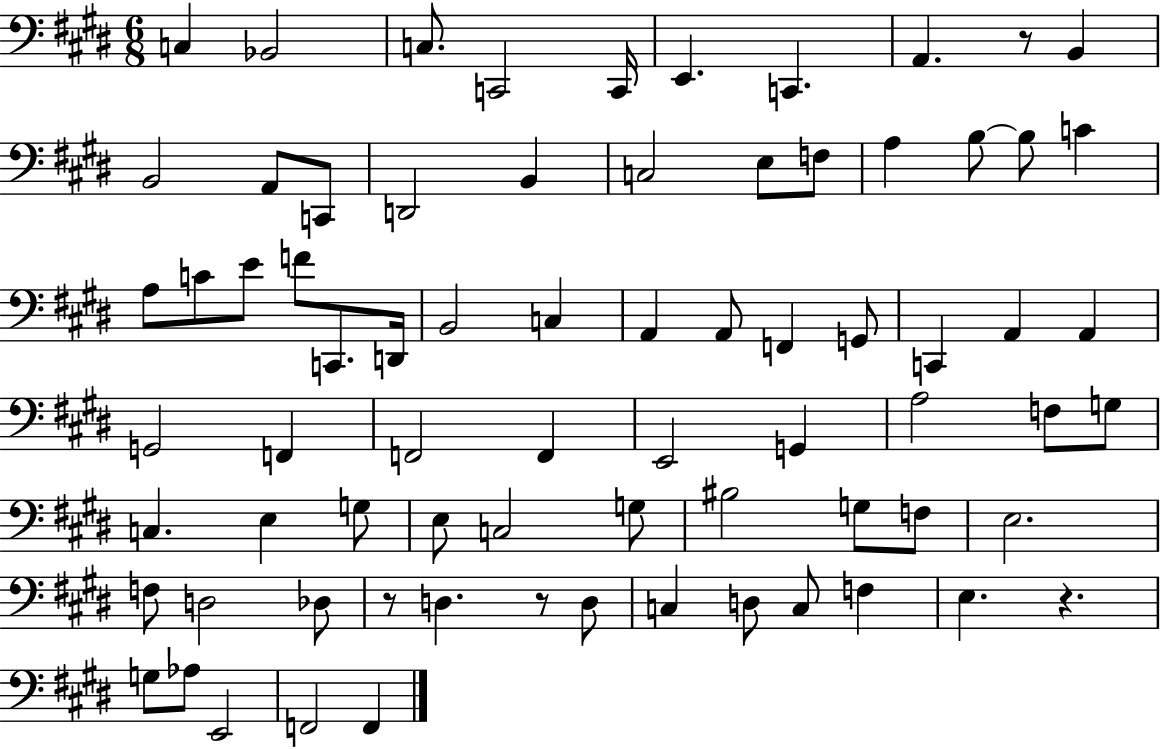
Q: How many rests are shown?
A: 4